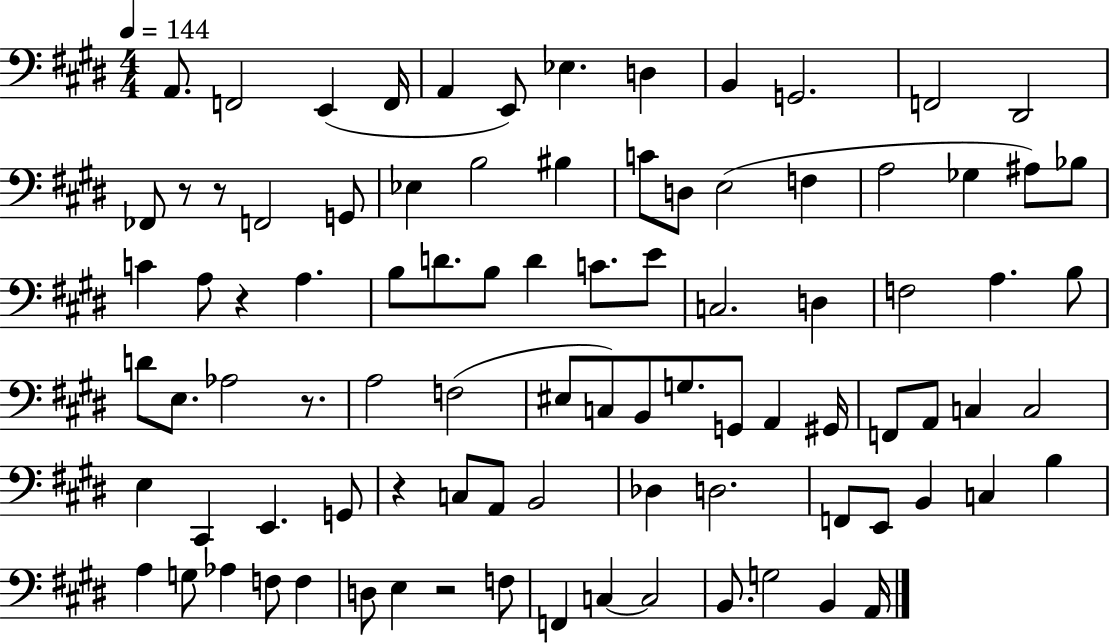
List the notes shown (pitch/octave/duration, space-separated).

A2/e. F2/h E2/q F2/s A2/q E2/e Eb3/q. D3/q B2/q G2/h. F2/h D#2/h Fb2/e R/e R/e F2/h G2/e Eb3/q B3/h B#3/q C4/e D3/e E3/h F3/q A3/h Gb3/q A#3/e Bb3/e C4/q A3/e R/q A3/q. B3/e D4/e. B3/e D4/q C4/e. E4/e C3/h. D3/q F3/h A3/q. B3/e D4/e E3/e. Ab3/h R/e. A3/h F3/h E#3/e C3/e B2/e G3/e. G2/e A2/q G#2/s F2/e A2/e C3/q C3/h E3/q C#2/q E2/q. G2/e R/q C3/e A2/e B2/h Db3/q D3/h. F2/e E2/e B2/q C3/q B3/q A3/q G3/e Ab3/q F3/e F3/q D3/e E3/q R/h F3/e F2/q C3/q C3/h B2/e. G3/h B2/q A2/s